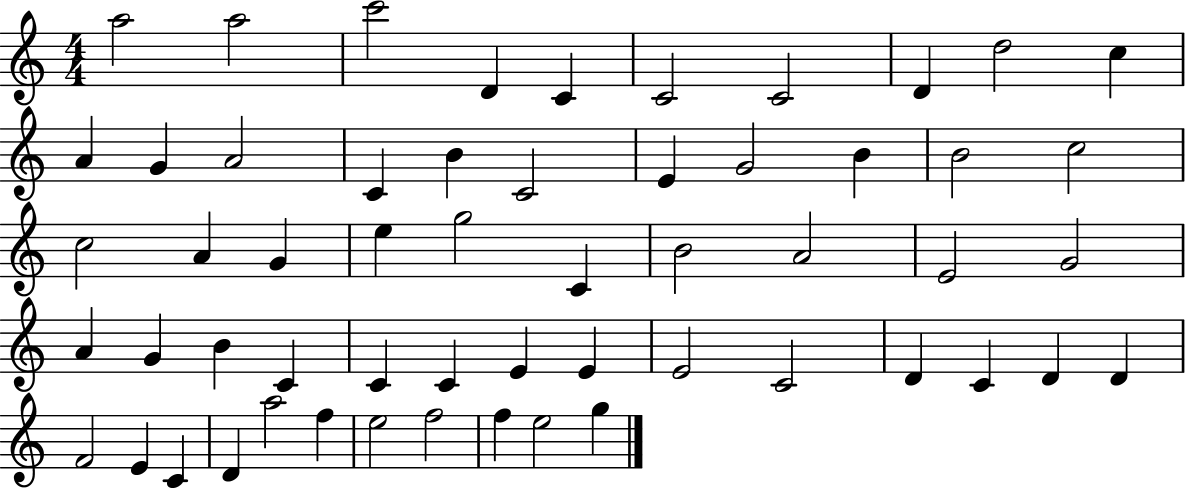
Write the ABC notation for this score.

X:1
T:
M:4/4
L:1/8
K:C
a4 a4 | c'4 D2 C2 | C4 C4 | D2 d4 c2 |
A2 G2 A4 | C2 B2 C4 | E2 G4 B2 | B4 c4 |
c4 A2 G2 | e2 g4 C2 | B4 A4 | E4 G4 |
A2 G2 B2 C2 | C2 C2 E2 E2 | E4 C4 | D2 C2 D2 D2 |
F4 E2 C2 | D2 a4 f2 | e4 f4 | f2 e4 g2 |]